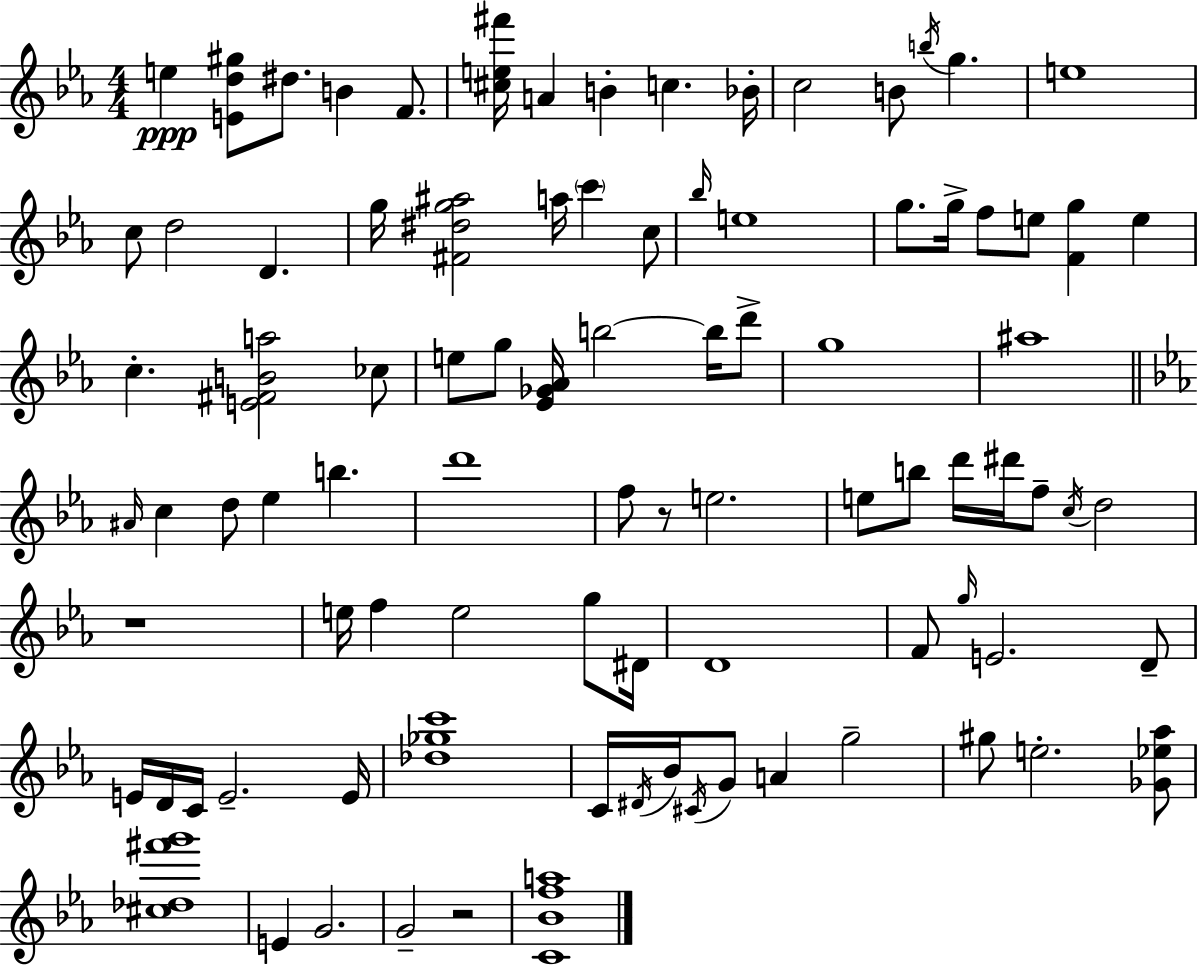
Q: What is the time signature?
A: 4/4